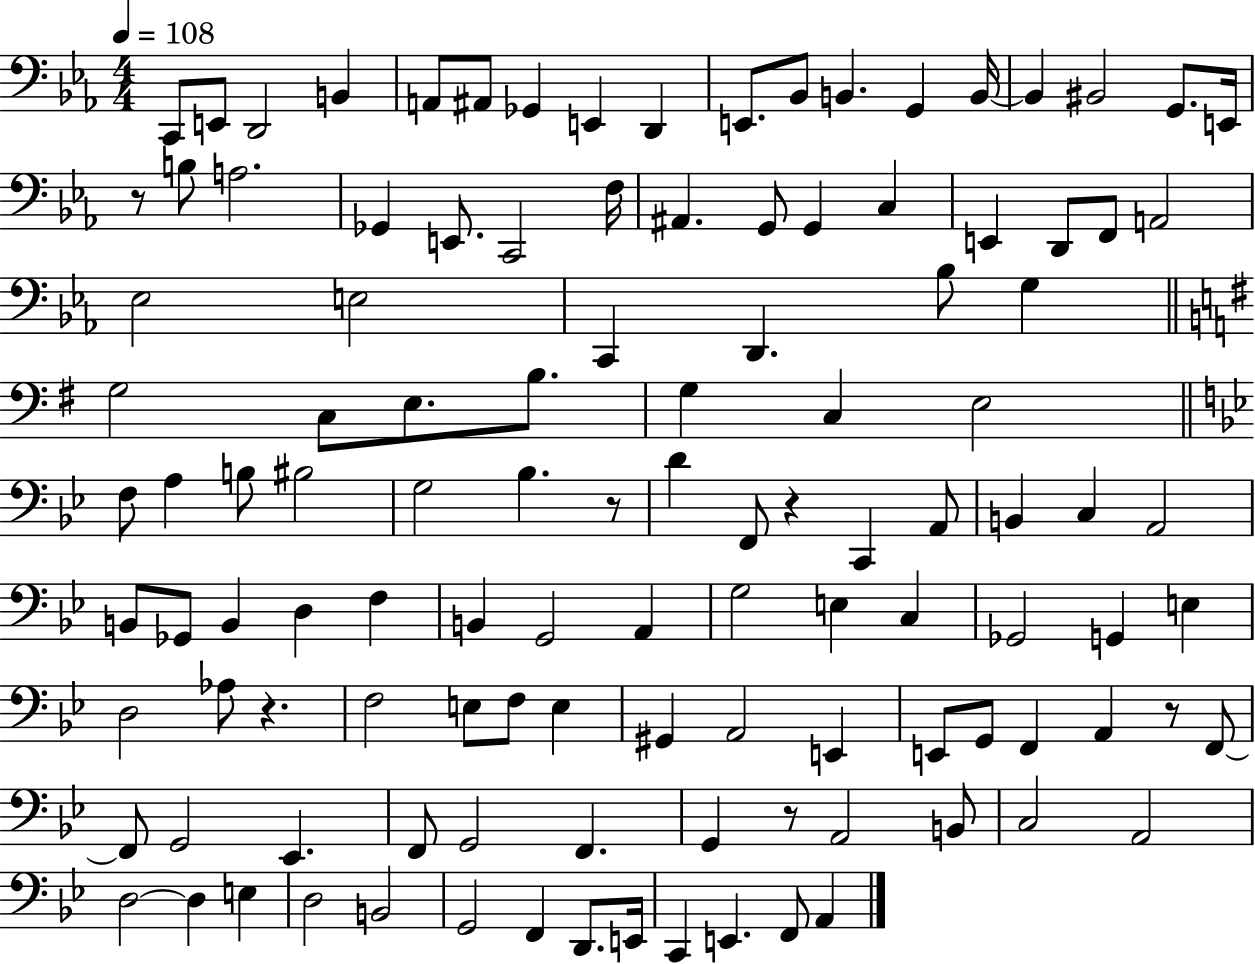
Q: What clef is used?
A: bass